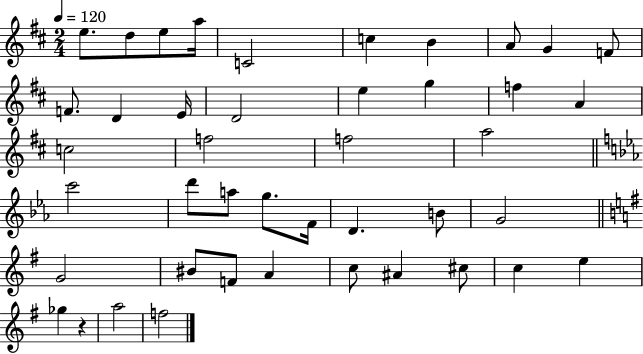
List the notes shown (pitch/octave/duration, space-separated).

E5/e. D5/e E5/e A5/s C4/h C5/q B4/q A4/e G4/q F4/e F4/e. D4/q E4/s D4/h E5/q G5/q F5/q A4/q C5/h F5/h F5/h A5/h C6/h D6/e A5/e G5/e. F4/s D4/q. B4/e G4/h G4/h B#4/e F4/e A4/q C5/e A#4/q C#5/e C5/q E5/q Gb5/q R/q A5/h F5/h